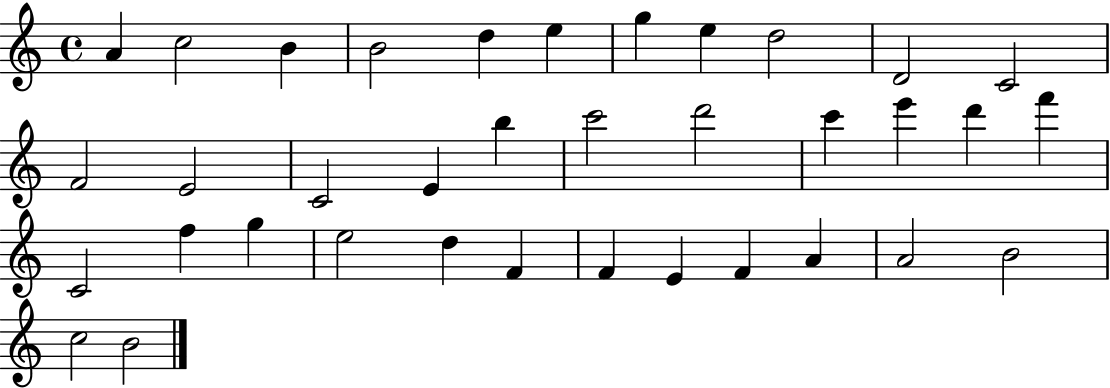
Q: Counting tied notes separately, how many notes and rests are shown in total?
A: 36